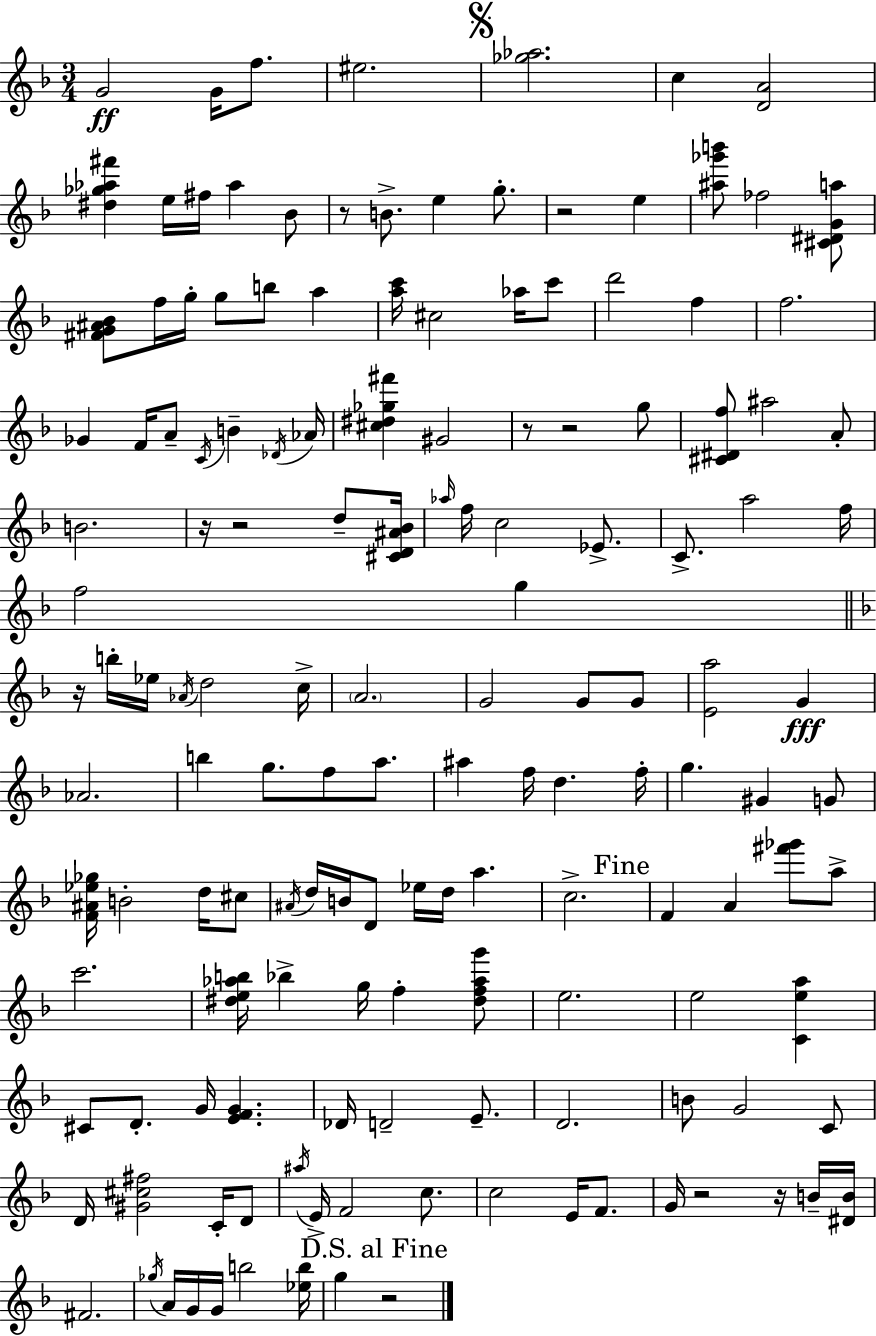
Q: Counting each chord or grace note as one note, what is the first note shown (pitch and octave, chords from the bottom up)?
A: G4